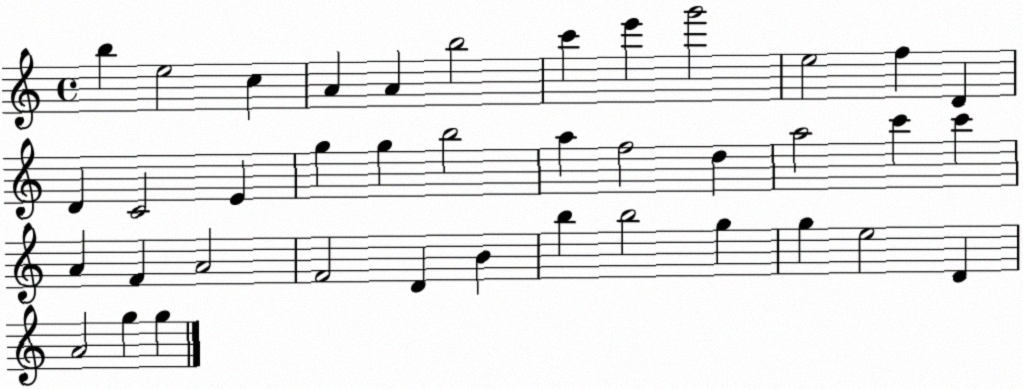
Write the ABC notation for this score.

X:1
T:
M:C
L:1/8
K:C
b2 e4 c2 | A2 A2 b4 | c'2 e'2 g'4 | e4 f2 D2 |
D2 C4 E2 | g2 g2 b4 | a2 f4 d2 | a4 c'2 c'2 |
A2 F2 A4 | F4 D2 B2 | b2 b4 g2 | g2 e4 D2 |
A4 g2 g2 |]